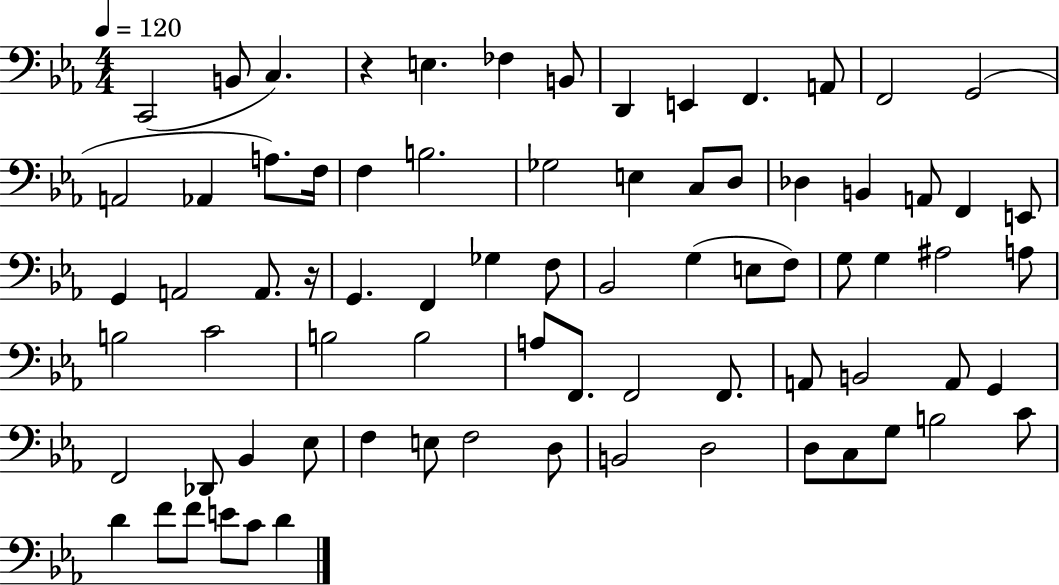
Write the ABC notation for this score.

X:1
T:
M:4/4
L:1/8
Q:1/4=120
K:Eb clef=bass
(C,,4 =B,, C,3) | z2 =E,3 _F,2 =B,, | D,,2 =E,,2 F,,3 =A,, | F,,4 (G,,4 |
=A,,4 _A,,2 =A,3/2) F,/2 | F,2 =B,6 | _G,4 =E,2 C, D, | _D,2 =B,,2 =A,, F,,2 =E,, |
G,,2 =A,,4 =A,,3/2 z/2 | G,,3 F,,2 _G,2 F, | B,,4 (G,2 =E, F,) | G, G,2 ^A,4 =A, |
=B,4 C4 | =B,4 =B,4 | =A, F,,3/2 F,,4 F,,3/2 | =A,, =B,,4 =A,, G,,2 |
F,,4 _D,, B,,2 E, | F,2 =E, F,4 D, | =B,,4 D,4 | D, C, G, =B,4 C |
D2 F F =E C D2 |]